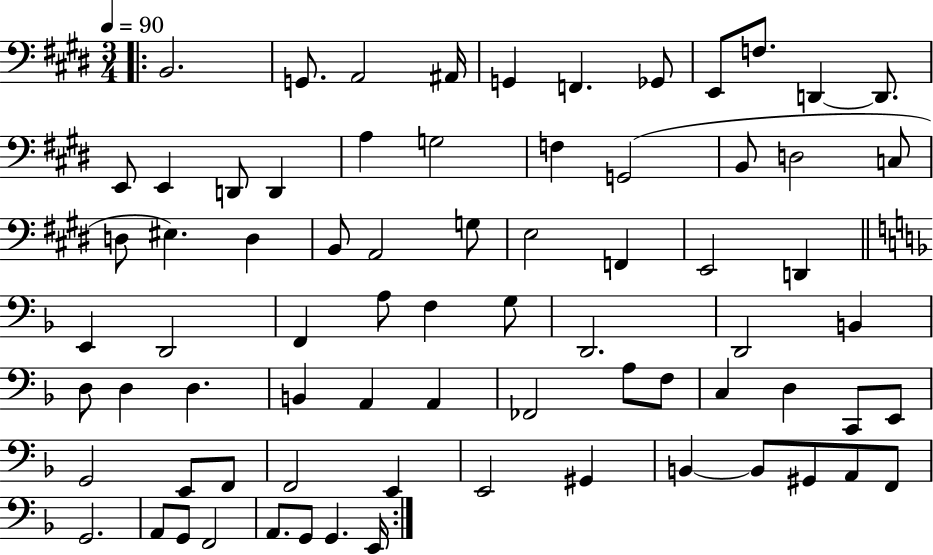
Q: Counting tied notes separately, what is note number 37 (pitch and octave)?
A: F3